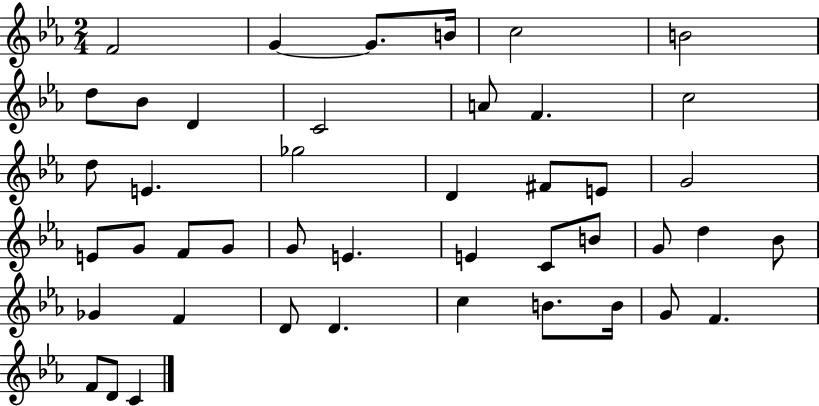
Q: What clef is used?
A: treble